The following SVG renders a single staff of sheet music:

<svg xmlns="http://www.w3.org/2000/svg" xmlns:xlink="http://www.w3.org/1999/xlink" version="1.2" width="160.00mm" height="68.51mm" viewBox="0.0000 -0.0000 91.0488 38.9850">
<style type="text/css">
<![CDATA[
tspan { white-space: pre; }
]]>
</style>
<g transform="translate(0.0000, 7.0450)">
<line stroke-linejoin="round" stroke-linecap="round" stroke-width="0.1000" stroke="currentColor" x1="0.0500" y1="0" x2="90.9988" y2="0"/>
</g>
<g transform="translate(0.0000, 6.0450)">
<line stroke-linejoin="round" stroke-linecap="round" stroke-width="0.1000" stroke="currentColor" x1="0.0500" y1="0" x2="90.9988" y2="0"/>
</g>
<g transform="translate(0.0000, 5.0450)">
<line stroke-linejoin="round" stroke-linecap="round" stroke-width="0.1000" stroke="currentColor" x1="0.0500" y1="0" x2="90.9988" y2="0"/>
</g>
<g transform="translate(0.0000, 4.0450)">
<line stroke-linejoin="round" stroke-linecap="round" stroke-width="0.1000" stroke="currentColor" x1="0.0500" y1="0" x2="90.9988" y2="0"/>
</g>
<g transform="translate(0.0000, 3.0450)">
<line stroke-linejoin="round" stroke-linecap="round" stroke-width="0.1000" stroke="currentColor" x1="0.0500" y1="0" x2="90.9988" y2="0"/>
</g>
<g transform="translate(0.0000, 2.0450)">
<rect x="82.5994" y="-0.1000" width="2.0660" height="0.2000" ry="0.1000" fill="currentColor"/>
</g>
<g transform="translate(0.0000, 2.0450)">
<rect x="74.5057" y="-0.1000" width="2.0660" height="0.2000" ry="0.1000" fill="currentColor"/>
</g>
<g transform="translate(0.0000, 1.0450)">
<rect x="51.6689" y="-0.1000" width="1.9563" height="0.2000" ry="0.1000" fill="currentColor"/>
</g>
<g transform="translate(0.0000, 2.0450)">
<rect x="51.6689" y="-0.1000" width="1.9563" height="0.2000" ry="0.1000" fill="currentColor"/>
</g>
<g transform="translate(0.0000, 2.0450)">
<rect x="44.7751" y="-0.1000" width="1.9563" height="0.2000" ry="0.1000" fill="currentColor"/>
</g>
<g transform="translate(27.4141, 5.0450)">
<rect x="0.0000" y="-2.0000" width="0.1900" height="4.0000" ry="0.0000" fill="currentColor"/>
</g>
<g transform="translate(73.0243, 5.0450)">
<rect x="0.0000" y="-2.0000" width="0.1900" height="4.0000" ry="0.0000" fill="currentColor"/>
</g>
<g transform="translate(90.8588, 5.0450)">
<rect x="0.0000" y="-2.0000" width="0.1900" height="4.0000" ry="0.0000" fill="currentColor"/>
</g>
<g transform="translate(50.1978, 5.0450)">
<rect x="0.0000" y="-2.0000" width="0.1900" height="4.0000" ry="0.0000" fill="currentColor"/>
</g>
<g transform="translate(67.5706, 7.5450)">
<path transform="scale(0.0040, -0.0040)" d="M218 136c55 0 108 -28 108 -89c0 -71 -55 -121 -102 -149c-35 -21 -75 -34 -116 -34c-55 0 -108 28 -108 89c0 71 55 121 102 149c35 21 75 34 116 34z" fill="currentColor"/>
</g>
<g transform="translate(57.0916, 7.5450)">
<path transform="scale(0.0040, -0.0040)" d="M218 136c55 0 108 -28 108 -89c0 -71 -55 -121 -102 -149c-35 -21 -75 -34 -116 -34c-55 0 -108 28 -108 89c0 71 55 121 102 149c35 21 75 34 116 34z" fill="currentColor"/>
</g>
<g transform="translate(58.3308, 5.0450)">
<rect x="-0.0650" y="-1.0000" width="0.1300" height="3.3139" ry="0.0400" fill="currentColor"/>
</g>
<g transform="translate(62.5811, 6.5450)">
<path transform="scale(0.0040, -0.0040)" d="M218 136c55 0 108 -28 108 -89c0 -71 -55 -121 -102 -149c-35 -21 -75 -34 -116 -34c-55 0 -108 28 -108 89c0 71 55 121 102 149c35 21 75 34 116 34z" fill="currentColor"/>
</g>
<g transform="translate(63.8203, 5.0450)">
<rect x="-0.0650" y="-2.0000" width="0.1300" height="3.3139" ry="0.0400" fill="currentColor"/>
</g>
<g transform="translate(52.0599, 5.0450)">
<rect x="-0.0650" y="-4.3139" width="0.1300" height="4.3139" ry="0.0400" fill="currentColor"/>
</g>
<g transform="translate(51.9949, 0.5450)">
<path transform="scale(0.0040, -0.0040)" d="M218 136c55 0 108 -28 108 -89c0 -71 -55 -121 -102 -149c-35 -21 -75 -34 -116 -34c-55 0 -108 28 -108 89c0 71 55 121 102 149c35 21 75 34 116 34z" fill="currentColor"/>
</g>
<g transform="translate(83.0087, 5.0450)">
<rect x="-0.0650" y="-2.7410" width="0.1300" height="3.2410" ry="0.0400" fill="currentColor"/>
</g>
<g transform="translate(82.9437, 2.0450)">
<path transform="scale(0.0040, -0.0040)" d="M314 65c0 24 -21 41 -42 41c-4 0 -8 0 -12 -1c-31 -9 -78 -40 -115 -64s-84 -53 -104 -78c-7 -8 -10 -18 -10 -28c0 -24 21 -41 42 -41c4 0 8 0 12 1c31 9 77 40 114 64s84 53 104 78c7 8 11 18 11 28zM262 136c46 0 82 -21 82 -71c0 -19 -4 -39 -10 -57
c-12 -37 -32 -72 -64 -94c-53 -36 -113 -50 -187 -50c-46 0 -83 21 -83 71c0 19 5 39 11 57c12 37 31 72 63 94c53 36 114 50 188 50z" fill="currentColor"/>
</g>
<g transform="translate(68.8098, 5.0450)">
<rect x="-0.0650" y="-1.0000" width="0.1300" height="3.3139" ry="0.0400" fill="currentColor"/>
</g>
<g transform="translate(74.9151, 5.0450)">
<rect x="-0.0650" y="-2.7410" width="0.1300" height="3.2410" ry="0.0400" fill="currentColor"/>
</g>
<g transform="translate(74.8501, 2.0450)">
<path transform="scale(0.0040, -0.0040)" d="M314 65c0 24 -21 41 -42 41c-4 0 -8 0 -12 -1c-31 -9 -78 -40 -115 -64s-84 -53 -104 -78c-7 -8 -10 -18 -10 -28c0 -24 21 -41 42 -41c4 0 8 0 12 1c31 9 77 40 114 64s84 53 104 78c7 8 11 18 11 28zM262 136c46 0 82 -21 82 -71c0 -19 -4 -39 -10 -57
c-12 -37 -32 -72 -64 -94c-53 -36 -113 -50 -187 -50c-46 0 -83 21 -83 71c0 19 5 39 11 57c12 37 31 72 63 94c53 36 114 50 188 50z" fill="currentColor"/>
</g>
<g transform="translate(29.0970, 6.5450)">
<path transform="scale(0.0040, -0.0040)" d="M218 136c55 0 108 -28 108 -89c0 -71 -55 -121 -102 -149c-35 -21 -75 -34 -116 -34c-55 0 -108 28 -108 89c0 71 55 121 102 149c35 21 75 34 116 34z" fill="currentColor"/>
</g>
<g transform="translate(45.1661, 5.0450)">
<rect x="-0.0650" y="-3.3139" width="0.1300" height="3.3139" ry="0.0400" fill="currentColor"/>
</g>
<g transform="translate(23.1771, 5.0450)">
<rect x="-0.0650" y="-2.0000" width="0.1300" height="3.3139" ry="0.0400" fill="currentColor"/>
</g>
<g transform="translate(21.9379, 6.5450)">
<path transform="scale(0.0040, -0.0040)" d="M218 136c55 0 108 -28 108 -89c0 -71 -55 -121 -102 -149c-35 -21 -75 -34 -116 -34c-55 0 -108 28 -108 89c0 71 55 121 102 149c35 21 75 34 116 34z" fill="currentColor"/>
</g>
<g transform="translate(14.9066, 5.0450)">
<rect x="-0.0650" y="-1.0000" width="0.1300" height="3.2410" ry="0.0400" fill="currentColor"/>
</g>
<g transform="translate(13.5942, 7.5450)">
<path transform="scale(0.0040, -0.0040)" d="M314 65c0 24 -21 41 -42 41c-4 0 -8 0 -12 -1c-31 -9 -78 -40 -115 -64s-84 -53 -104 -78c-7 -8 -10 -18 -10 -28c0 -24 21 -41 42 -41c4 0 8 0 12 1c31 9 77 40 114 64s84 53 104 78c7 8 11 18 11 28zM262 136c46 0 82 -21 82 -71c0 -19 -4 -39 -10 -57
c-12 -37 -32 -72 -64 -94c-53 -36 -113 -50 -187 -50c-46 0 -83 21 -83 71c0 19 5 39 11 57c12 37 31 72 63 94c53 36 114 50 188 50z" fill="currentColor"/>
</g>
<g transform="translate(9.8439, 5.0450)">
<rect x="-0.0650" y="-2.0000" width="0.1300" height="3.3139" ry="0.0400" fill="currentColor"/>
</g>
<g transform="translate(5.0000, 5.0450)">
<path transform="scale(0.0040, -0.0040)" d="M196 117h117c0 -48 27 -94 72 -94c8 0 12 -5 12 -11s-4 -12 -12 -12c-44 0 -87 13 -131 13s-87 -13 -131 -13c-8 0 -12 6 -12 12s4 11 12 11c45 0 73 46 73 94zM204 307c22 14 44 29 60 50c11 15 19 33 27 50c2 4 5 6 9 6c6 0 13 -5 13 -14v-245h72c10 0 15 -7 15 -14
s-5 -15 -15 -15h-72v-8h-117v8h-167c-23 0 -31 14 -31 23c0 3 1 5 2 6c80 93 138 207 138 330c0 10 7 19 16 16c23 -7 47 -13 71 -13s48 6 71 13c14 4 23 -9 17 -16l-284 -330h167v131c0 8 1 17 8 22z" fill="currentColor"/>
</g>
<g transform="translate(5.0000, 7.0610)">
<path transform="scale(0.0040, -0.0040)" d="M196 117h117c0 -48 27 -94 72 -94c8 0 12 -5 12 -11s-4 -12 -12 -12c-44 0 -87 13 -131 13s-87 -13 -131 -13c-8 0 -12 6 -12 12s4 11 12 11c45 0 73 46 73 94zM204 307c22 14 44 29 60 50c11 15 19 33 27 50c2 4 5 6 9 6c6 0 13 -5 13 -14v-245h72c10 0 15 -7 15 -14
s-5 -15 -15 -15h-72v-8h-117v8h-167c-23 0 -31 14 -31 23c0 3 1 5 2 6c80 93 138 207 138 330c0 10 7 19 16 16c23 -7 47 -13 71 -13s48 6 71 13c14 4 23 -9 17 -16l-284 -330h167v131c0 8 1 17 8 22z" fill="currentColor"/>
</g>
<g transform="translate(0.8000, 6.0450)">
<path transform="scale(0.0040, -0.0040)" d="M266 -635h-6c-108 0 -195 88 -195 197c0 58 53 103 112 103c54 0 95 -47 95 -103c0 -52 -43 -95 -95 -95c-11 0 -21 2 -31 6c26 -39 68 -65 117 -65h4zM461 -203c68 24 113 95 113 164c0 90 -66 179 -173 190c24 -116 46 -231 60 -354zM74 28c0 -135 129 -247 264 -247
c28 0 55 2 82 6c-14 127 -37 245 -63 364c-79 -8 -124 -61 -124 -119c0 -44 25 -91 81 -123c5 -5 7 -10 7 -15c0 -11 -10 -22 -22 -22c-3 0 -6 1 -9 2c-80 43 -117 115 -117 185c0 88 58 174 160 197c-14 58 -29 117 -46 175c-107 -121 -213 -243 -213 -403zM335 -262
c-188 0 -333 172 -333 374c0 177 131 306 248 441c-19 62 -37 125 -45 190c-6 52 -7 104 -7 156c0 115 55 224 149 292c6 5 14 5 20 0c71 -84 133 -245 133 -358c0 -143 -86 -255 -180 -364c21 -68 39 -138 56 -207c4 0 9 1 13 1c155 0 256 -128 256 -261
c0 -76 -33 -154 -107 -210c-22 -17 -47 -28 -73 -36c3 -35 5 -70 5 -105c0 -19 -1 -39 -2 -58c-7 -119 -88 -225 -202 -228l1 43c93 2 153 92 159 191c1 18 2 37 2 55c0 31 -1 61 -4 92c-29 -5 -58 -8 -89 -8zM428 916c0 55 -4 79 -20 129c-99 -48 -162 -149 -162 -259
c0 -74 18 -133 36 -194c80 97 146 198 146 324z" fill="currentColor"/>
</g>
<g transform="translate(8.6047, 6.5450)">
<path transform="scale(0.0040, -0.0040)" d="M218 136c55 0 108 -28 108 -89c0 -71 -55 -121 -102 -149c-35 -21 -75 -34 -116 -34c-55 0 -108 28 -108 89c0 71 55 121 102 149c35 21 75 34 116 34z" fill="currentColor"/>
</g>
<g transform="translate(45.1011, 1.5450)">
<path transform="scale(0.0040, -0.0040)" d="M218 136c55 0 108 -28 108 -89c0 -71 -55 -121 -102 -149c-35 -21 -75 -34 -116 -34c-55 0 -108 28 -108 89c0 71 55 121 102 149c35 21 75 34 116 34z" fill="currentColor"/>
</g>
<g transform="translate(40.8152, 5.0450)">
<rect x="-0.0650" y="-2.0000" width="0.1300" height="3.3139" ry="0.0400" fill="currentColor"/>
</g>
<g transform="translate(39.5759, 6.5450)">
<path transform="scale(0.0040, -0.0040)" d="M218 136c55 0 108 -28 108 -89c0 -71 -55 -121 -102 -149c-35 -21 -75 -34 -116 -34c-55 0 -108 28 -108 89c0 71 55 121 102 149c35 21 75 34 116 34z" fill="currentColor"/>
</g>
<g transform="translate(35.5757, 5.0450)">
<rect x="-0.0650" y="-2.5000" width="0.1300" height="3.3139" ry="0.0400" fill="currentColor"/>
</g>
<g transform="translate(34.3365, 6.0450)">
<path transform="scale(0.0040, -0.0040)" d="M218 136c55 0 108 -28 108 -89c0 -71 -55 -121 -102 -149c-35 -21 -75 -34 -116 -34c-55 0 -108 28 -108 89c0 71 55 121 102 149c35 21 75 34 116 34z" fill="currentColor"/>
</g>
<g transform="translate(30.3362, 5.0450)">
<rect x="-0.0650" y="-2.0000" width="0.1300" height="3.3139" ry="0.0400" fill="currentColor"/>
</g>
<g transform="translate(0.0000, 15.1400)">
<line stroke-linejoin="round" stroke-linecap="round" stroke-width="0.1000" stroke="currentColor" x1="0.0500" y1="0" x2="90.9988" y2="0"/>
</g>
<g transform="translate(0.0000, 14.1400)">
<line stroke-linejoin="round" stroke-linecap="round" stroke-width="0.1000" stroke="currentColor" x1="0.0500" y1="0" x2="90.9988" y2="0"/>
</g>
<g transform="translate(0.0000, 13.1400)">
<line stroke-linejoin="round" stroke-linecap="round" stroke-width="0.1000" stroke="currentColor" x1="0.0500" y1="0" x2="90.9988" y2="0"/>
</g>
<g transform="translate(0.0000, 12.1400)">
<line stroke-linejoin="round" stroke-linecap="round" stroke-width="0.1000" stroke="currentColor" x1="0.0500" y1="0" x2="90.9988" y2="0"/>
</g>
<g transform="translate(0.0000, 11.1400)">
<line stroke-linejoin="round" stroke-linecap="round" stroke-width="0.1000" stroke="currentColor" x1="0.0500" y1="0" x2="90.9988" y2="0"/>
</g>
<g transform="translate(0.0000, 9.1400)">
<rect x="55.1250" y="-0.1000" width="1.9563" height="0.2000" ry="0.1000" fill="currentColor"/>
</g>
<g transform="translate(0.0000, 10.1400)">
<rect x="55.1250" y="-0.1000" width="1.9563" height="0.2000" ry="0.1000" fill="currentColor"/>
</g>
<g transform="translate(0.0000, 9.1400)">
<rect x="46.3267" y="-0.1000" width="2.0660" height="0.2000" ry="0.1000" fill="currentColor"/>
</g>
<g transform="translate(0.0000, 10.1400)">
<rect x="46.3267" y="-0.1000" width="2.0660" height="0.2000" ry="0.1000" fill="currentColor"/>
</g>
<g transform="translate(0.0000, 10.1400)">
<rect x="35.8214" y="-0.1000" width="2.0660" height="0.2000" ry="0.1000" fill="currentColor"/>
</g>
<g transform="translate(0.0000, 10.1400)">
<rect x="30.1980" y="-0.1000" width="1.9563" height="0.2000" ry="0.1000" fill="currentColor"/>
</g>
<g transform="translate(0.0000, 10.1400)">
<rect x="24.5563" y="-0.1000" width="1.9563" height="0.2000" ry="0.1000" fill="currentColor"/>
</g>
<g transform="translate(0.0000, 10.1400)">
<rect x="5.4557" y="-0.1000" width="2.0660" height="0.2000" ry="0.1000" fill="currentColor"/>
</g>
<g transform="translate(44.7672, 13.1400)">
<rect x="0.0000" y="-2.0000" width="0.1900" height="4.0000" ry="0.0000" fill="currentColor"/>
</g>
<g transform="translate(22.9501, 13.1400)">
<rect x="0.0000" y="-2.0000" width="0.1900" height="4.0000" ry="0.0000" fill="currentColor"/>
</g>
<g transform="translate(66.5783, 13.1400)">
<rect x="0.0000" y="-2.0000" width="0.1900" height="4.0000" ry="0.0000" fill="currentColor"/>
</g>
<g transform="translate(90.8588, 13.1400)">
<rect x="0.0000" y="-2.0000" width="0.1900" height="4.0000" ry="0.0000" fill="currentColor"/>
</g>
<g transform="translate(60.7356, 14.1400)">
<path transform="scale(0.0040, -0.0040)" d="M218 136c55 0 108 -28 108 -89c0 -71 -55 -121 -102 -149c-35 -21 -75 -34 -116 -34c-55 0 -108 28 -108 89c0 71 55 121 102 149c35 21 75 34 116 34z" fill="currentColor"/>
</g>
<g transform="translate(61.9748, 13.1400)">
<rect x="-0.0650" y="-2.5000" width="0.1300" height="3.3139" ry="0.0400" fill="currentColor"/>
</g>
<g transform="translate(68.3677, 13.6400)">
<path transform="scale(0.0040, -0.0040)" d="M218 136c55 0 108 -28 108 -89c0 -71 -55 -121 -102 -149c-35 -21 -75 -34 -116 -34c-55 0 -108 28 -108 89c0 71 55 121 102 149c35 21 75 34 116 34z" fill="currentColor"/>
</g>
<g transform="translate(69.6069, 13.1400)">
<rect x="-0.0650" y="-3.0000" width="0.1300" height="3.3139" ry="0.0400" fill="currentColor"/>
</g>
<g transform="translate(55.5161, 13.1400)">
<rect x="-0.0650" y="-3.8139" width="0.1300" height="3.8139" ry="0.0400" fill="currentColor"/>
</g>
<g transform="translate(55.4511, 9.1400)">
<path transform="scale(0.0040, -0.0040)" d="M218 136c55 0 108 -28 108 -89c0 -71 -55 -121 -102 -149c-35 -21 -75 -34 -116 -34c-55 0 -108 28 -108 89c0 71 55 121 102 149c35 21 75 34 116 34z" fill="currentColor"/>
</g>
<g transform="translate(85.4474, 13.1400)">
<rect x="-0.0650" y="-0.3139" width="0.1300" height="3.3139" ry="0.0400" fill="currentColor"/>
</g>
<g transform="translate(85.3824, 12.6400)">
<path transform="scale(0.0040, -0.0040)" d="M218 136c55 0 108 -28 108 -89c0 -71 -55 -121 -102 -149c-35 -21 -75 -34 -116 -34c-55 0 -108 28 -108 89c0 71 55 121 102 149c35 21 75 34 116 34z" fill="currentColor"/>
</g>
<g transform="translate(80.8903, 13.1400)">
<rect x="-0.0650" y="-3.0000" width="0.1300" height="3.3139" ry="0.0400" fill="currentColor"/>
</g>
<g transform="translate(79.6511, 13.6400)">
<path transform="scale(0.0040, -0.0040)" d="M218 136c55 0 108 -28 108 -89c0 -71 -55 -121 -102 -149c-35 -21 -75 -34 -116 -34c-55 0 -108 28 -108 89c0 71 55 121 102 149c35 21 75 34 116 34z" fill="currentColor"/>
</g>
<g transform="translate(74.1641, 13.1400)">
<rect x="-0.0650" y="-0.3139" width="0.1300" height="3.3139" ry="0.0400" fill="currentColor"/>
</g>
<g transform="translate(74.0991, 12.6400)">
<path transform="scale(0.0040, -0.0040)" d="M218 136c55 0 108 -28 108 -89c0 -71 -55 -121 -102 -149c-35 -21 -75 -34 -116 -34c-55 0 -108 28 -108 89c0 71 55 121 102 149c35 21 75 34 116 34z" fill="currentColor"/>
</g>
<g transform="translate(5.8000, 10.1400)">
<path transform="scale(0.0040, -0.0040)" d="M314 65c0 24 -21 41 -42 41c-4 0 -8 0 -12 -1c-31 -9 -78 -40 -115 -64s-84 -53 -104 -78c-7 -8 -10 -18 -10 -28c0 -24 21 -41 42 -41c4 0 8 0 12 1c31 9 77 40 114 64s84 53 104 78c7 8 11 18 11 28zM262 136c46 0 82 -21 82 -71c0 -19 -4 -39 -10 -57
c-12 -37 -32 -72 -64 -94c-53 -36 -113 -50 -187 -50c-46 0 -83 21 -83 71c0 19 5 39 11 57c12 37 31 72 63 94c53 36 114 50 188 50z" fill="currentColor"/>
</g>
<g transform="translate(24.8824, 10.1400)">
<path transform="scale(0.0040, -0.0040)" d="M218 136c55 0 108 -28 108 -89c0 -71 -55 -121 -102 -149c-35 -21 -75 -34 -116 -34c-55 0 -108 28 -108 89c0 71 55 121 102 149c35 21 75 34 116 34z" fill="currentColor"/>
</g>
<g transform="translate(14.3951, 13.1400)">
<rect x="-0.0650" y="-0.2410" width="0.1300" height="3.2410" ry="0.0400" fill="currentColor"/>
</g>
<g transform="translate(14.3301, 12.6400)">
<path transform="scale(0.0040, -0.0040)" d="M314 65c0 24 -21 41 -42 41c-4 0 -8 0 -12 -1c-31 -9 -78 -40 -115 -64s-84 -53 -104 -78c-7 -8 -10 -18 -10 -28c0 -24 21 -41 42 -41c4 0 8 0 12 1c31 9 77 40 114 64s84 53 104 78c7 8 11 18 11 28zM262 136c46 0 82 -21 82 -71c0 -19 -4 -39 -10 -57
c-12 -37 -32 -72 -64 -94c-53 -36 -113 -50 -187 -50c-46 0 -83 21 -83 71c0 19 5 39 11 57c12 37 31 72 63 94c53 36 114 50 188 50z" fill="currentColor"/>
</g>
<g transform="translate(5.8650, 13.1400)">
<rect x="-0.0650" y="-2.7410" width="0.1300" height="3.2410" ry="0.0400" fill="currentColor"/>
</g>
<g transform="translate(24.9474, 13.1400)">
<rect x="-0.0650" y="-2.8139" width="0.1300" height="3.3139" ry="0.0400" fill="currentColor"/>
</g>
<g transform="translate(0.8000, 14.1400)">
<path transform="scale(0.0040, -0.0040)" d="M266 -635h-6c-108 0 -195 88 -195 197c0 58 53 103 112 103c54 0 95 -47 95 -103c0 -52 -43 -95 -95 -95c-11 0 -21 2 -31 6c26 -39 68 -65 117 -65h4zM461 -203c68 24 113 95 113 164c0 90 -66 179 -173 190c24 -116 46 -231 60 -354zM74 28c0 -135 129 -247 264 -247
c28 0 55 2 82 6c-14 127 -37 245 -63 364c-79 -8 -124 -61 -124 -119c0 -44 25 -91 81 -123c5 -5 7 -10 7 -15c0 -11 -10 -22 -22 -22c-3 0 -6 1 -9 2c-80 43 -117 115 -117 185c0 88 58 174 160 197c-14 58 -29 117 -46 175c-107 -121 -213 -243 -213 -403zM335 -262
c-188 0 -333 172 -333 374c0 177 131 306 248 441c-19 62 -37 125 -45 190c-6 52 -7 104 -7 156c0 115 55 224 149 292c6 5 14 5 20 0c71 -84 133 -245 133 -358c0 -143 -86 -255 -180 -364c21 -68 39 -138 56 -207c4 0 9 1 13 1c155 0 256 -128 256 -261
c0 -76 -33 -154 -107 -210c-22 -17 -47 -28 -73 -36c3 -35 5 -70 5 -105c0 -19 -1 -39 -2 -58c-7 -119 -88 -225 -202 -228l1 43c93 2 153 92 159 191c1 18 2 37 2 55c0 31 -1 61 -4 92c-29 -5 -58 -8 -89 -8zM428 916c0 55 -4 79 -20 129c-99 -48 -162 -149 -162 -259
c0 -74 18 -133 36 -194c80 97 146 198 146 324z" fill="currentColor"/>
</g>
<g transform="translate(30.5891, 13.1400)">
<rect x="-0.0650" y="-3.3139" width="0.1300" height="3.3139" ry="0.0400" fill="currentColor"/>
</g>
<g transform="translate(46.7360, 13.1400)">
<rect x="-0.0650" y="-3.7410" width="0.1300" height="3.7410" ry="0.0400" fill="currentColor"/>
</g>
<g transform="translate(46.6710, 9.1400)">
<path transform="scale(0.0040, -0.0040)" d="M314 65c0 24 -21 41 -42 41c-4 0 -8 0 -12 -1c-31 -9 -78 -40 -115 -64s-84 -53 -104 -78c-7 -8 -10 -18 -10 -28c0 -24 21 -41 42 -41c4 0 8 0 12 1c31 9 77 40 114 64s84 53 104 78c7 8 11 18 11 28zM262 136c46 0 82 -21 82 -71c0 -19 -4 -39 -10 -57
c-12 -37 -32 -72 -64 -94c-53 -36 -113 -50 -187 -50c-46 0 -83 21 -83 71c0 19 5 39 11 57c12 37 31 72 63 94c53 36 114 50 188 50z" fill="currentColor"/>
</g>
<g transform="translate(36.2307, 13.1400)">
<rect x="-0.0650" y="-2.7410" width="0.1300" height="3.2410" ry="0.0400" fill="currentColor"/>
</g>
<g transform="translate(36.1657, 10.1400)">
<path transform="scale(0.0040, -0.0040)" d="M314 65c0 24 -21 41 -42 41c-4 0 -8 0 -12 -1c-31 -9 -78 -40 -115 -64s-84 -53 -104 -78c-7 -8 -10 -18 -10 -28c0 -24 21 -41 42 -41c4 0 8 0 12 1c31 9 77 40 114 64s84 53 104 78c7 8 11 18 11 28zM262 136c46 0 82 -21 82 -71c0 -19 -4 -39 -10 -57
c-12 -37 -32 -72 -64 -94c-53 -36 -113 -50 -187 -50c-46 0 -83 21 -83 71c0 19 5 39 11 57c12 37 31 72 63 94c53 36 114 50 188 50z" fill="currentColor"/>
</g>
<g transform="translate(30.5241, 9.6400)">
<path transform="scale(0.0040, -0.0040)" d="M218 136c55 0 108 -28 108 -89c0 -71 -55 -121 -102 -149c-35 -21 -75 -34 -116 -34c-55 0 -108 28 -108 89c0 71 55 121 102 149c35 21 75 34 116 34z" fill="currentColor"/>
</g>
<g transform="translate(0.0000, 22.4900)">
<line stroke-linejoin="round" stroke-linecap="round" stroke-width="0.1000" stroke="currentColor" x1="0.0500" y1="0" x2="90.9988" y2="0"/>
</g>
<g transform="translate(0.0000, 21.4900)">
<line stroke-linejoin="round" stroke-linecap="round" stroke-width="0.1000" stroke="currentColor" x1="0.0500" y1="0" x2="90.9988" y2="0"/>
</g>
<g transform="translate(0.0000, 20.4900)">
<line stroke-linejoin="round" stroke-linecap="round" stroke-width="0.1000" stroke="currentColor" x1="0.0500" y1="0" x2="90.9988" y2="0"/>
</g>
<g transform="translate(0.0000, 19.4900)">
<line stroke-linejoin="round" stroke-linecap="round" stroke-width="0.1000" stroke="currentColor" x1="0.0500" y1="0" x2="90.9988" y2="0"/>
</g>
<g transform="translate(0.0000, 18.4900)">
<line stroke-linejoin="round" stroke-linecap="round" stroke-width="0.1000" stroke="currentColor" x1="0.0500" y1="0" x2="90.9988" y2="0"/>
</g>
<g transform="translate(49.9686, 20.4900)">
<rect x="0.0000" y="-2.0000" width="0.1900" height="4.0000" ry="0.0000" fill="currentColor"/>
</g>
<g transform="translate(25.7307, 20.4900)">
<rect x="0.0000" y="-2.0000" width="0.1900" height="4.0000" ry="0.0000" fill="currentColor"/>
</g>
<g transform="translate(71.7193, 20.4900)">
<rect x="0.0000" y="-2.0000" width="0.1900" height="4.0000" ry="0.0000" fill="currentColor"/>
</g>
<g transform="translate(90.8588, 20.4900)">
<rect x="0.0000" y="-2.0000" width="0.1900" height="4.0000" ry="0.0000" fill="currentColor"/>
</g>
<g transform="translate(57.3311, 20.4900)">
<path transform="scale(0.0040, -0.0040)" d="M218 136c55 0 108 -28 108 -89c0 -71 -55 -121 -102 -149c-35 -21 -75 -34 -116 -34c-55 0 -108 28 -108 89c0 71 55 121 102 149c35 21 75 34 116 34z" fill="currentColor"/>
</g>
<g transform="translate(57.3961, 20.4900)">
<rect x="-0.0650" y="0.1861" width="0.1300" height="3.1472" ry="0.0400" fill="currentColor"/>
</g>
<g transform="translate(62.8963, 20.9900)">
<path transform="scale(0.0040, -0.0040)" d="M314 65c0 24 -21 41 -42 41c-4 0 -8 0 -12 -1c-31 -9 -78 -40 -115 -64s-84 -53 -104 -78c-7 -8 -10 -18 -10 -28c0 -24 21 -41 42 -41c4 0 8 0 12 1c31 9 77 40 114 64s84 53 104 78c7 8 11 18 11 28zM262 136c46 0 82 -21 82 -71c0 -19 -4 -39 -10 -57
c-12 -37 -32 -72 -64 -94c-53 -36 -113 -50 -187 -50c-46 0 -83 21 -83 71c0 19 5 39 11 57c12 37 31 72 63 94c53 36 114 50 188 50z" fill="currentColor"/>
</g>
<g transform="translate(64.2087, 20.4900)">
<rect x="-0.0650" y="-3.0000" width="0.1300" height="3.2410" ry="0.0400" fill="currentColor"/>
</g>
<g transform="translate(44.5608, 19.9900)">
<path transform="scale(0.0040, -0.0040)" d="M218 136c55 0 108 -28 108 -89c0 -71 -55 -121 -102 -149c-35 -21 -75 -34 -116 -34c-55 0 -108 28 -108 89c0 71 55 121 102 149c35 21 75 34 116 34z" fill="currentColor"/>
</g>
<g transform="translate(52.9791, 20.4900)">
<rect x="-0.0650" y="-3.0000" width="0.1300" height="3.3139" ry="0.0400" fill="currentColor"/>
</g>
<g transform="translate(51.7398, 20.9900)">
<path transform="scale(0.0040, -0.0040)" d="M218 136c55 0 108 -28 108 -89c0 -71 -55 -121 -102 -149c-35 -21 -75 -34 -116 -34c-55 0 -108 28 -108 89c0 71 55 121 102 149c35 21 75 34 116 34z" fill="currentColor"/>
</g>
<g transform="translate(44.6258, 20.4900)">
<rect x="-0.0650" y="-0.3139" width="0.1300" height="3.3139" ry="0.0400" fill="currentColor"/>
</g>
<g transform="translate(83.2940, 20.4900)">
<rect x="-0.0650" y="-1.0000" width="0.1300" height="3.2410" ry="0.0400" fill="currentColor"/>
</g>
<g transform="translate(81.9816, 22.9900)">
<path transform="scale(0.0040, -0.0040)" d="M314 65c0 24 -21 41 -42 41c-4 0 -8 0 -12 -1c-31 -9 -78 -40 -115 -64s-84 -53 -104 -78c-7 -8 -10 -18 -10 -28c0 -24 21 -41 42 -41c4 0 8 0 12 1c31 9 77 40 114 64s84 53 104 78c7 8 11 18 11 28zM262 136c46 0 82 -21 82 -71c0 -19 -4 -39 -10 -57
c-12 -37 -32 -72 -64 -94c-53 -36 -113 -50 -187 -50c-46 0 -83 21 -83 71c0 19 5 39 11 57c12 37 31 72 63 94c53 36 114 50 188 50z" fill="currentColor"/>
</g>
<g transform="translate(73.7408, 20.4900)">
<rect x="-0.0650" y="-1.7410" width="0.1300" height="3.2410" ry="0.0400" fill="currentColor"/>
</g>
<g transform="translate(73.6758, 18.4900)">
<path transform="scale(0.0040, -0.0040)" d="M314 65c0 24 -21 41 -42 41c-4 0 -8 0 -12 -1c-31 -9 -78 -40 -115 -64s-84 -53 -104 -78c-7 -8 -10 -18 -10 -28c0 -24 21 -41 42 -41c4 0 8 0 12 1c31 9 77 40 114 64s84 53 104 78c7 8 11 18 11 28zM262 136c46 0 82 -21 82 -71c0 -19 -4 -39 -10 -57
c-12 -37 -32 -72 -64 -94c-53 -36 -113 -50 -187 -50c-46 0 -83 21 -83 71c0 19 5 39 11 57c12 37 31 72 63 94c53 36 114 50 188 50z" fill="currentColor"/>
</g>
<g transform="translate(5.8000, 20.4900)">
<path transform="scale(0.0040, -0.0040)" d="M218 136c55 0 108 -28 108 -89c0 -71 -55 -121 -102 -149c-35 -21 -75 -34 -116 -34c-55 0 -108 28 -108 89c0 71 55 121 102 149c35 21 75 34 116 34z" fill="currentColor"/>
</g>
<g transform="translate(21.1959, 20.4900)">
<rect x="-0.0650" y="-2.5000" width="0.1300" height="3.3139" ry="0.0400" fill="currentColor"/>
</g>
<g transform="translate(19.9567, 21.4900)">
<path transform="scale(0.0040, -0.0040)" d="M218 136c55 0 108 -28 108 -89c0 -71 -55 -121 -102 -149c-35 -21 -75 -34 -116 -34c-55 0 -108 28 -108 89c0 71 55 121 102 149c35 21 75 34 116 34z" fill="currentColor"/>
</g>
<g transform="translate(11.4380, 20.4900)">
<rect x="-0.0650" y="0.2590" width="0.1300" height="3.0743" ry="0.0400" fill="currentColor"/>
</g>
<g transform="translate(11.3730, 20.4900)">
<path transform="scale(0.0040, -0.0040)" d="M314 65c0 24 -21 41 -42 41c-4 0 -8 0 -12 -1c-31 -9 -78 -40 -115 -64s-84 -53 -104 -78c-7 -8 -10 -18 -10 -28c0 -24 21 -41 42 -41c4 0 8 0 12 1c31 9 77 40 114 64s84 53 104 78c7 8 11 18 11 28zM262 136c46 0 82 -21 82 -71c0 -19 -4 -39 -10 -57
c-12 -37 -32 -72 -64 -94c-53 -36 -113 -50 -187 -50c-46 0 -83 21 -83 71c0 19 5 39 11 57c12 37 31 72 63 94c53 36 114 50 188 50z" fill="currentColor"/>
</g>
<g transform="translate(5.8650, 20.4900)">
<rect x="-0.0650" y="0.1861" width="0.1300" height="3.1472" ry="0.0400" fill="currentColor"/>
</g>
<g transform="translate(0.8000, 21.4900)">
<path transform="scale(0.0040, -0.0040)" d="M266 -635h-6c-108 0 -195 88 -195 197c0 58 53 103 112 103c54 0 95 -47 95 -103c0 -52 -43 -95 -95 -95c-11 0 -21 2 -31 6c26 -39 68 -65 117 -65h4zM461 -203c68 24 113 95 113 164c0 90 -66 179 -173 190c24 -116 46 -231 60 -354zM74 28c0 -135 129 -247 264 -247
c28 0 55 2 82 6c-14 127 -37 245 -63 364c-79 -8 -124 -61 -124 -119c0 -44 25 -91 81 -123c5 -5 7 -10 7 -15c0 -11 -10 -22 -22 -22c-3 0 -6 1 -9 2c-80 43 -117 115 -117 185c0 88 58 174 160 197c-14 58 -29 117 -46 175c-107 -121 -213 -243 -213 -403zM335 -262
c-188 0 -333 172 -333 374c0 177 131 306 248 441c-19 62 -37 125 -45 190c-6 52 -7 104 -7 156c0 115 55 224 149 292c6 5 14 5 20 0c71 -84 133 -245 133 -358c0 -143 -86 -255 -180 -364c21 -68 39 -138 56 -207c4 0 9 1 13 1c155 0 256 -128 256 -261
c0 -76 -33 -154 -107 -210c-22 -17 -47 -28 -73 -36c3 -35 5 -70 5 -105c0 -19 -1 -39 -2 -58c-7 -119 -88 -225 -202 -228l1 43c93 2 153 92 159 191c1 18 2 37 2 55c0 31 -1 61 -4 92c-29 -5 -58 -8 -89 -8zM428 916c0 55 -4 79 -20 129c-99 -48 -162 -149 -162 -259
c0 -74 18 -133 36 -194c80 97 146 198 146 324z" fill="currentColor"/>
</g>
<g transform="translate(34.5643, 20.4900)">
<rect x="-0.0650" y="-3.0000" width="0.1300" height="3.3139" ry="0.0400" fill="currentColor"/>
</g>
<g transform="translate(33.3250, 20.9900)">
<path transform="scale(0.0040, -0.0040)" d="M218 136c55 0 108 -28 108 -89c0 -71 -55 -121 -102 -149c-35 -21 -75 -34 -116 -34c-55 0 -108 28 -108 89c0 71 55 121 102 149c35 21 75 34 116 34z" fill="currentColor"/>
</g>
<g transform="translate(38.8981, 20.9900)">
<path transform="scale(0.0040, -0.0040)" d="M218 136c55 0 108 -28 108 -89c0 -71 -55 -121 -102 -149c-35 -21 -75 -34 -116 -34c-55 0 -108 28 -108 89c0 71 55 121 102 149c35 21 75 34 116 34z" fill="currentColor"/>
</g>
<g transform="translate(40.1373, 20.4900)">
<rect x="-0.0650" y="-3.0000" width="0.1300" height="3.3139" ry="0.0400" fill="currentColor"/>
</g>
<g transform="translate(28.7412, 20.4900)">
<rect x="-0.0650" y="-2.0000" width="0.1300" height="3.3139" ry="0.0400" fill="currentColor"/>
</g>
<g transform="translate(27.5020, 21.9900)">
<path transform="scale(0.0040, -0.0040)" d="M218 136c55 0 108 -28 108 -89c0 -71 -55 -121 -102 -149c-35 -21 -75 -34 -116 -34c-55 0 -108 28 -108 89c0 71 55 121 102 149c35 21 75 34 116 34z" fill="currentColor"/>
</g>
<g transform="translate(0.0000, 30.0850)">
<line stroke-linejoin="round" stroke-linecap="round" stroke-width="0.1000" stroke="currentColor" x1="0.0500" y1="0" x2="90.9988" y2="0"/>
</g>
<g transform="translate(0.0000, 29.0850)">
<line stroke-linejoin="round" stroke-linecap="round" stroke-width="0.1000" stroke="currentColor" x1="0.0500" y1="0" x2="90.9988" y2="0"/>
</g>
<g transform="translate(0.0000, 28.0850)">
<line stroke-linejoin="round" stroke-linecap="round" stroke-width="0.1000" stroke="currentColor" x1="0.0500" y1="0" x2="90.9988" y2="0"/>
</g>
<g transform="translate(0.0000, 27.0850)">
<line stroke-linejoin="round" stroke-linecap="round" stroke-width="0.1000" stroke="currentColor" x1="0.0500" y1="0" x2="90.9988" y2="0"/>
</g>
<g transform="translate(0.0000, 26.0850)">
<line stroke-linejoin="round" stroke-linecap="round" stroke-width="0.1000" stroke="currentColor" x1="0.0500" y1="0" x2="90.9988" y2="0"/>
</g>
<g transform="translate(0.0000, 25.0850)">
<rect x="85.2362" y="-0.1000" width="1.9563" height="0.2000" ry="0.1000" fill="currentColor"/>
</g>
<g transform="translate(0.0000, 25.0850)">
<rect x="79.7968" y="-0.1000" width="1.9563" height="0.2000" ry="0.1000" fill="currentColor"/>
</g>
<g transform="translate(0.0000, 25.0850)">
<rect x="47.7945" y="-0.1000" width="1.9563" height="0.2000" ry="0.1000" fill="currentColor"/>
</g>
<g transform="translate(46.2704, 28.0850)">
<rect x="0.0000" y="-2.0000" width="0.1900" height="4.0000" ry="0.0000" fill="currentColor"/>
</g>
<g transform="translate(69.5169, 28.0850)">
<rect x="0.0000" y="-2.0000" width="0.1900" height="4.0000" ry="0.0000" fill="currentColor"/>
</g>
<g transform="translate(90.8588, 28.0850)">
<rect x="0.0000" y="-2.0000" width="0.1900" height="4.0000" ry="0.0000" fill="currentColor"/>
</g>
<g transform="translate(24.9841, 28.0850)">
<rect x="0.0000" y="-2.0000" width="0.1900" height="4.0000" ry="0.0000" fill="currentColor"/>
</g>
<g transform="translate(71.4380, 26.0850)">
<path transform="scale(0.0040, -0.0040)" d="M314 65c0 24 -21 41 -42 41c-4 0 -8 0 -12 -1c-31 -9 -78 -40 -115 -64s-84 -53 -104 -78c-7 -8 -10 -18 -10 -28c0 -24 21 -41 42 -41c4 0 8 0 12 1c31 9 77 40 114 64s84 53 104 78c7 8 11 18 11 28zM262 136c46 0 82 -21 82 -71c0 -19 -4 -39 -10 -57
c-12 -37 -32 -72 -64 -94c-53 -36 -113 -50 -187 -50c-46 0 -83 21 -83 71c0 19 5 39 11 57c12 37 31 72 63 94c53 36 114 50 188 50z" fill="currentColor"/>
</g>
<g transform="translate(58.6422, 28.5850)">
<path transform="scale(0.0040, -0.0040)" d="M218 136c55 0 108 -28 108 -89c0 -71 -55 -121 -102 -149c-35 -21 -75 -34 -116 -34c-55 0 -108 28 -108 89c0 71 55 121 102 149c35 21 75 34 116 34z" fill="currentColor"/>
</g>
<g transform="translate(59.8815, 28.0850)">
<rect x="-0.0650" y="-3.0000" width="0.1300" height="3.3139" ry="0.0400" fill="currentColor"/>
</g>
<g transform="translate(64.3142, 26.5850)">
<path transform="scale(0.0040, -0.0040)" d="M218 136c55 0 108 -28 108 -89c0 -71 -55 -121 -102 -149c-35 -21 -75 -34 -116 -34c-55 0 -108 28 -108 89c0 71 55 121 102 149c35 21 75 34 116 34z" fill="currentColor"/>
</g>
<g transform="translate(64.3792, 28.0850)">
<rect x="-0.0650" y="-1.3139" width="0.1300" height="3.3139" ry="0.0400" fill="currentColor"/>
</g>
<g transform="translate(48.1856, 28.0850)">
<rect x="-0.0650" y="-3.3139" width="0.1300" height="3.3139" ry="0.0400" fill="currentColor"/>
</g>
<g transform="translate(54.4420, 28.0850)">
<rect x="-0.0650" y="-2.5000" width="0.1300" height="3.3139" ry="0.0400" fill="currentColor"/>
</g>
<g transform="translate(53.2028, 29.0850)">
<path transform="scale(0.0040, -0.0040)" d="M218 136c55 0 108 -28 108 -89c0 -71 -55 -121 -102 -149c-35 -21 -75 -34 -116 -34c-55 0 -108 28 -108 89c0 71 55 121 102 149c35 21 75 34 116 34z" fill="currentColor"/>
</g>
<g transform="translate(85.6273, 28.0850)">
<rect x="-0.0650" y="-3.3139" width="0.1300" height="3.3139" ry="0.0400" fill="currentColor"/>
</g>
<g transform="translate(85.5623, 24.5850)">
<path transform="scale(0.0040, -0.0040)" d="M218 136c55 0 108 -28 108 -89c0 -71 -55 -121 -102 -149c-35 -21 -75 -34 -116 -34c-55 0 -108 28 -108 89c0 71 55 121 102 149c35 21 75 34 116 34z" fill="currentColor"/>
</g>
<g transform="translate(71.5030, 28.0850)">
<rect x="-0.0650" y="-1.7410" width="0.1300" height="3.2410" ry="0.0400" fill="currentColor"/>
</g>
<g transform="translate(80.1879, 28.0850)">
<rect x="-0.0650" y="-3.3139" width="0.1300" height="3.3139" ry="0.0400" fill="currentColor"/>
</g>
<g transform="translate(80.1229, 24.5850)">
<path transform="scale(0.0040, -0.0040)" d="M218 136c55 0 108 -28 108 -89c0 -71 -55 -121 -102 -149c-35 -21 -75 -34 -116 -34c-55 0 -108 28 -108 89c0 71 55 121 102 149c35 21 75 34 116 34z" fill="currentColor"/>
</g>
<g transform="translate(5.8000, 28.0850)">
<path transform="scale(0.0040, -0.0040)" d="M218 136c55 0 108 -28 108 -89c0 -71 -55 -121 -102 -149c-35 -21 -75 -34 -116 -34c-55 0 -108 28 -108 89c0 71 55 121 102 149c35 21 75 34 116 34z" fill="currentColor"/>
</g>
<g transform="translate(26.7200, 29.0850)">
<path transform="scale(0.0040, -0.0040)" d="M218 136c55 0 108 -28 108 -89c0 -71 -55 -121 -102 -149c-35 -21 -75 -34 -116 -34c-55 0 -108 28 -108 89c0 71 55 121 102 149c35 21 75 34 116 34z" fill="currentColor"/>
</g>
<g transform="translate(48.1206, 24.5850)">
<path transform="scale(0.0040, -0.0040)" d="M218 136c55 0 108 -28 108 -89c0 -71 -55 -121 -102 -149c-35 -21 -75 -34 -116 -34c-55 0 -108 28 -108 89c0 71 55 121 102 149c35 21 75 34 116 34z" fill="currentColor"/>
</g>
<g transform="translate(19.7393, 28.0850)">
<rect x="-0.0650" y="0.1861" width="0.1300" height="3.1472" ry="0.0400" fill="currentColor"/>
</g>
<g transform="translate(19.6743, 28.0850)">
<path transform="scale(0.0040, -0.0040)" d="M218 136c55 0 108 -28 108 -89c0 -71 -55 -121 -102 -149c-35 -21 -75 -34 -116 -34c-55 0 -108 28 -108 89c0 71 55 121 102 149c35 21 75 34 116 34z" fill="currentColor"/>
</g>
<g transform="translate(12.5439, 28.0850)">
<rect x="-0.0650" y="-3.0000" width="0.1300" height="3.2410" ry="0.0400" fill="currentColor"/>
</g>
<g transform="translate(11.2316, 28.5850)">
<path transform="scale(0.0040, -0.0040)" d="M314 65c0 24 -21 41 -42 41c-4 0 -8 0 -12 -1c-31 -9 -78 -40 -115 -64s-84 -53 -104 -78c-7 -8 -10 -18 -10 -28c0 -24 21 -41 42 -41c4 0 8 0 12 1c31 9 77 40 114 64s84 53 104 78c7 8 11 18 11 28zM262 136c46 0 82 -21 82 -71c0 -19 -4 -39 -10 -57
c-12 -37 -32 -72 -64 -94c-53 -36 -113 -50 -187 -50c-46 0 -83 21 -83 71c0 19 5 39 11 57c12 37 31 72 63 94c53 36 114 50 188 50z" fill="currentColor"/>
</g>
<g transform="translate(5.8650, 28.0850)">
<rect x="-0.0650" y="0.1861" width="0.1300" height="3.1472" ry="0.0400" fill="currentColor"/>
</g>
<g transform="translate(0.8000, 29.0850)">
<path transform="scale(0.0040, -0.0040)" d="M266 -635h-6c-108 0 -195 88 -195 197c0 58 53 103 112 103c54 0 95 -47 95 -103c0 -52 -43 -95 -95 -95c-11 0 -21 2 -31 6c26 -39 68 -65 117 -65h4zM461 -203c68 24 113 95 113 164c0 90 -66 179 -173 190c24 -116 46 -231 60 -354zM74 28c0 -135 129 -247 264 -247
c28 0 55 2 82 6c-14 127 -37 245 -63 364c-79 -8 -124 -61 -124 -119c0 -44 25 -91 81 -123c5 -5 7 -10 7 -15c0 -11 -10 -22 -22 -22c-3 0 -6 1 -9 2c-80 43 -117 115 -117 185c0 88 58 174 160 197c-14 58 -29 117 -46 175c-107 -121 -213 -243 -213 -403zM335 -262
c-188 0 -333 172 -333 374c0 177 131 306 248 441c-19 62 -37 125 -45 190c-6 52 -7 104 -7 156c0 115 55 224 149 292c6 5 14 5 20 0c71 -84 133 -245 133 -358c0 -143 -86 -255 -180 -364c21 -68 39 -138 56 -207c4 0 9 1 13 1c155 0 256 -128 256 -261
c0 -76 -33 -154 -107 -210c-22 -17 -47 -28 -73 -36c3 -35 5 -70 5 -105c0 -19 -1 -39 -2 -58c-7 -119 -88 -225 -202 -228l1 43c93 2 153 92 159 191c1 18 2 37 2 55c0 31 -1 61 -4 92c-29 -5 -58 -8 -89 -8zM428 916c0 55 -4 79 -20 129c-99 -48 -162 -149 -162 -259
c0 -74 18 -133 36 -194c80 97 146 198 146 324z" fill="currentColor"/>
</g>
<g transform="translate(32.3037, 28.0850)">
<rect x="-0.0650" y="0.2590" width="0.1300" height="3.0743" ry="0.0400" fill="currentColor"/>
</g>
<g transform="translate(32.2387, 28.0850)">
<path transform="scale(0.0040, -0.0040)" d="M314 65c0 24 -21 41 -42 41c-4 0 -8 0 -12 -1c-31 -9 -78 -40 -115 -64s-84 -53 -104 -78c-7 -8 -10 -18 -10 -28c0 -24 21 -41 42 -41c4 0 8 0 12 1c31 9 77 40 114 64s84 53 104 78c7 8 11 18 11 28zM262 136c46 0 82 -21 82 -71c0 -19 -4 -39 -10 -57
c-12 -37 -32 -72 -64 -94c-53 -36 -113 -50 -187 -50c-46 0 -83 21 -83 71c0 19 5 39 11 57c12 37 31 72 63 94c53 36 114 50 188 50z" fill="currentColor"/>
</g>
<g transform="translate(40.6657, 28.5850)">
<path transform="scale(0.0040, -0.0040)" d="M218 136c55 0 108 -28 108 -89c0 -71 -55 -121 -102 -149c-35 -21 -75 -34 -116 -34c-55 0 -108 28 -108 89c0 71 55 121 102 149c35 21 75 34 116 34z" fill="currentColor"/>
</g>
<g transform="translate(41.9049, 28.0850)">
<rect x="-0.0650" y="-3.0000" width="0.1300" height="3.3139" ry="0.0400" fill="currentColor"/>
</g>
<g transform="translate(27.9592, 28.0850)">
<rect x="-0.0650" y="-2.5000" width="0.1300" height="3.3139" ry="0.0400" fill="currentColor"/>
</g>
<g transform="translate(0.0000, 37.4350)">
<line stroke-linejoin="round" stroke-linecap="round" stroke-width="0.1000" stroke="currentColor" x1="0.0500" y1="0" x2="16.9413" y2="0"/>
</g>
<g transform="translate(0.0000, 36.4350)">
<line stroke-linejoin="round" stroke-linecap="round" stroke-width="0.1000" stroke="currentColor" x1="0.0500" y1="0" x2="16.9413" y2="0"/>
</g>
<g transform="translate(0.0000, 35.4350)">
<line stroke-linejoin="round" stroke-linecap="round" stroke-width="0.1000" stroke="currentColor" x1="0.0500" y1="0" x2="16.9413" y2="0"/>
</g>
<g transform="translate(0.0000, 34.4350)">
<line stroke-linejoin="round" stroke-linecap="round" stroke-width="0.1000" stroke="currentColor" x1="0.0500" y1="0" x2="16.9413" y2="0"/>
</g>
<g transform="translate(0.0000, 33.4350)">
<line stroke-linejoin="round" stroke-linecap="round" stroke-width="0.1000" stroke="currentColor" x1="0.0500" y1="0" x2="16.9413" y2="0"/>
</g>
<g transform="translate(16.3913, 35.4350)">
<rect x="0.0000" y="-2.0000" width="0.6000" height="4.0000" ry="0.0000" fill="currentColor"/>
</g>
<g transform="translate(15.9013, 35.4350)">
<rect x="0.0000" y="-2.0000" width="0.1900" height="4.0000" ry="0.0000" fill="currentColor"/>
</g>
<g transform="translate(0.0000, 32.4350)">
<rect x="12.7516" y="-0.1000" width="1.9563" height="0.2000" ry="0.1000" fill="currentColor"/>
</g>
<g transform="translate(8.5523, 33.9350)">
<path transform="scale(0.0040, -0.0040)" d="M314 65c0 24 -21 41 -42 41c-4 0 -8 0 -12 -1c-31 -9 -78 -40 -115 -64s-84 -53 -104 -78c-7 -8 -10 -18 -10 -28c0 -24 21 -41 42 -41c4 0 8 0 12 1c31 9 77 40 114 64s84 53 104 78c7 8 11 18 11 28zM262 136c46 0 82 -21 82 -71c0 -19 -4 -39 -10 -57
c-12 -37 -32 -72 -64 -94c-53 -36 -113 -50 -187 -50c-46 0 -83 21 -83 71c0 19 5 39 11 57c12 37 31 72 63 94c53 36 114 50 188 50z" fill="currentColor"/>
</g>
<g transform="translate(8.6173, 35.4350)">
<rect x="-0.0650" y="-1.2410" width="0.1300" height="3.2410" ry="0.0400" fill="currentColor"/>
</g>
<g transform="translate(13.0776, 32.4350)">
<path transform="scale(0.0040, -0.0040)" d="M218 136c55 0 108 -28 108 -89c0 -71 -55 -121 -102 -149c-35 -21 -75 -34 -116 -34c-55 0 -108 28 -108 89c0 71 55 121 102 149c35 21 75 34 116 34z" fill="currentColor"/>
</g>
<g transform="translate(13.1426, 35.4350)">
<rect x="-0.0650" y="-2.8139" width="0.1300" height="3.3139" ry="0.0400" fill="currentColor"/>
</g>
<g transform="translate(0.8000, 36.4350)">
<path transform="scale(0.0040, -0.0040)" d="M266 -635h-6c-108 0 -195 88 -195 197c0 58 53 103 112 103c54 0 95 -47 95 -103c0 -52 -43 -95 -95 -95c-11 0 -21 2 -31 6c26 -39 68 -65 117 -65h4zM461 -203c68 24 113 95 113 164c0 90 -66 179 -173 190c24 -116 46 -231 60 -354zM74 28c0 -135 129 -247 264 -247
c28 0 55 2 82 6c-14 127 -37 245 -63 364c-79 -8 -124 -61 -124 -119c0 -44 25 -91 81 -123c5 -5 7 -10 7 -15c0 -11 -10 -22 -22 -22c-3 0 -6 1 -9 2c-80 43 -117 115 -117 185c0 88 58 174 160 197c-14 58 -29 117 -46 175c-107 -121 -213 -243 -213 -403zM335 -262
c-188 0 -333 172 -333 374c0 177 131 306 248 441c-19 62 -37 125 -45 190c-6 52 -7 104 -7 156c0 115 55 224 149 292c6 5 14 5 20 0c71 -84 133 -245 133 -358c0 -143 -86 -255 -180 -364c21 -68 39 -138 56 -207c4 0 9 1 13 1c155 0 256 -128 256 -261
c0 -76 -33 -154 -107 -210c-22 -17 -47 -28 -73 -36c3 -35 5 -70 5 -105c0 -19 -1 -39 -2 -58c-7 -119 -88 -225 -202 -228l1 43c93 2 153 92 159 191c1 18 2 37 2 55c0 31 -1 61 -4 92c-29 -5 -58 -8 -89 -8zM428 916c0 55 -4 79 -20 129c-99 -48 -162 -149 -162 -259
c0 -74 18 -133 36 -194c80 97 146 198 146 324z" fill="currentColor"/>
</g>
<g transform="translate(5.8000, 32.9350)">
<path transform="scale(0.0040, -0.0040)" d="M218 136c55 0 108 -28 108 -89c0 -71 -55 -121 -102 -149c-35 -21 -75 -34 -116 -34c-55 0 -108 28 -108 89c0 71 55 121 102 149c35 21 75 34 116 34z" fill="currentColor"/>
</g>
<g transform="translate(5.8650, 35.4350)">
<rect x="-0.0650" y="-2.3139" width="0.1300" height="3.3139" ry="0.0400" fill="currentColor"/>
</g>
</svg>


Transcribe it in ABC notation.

X:1
T:
M:4/4
L:1/8
K:C
F2 D4 F2 | F2 G2 F2 b2 | d'2 D2 F2 D2 | a4 a4 |
a4 c4 | a2 b2 a4 | c'4 c'2 G2 | A2 c2 A2 c2 |
B2 B4 G2 | F2 A2 A2 c2 | A2 B2 A4 | f4 D4 |
B2 A4 B2 | G2 B4 A2 | b2 G2 A2 e2 | f4 b2 b2 |
g2 e4 a2 |]